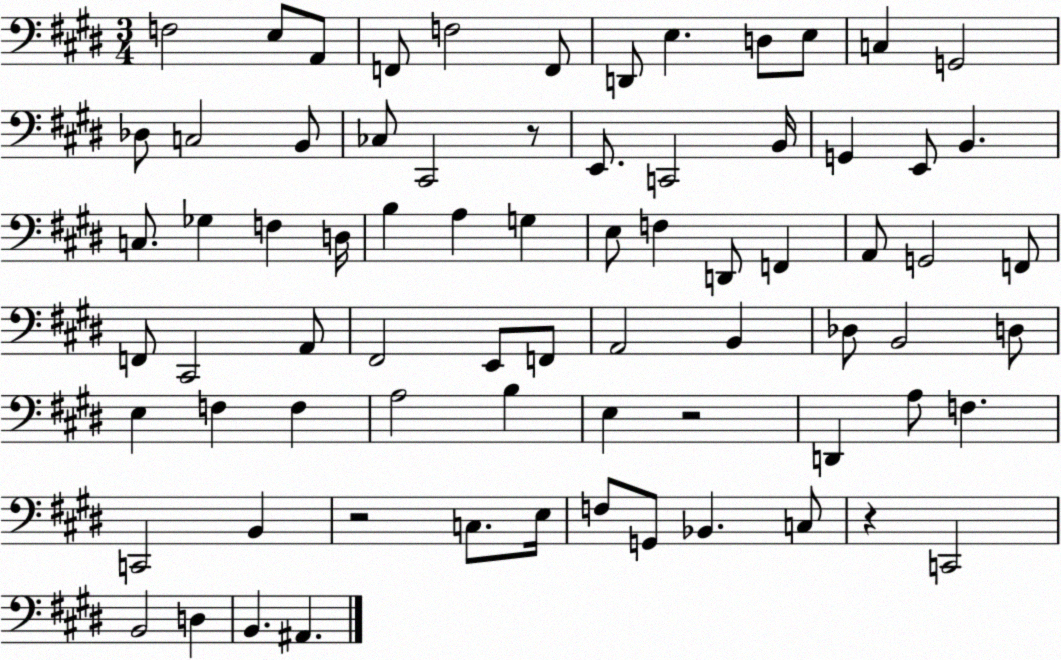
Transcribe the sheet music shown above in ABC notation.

X:1
T:
M:3/4
L:1/8
K:E clef=bass
=F,4 E, A,, | =F,, =F,4 =F,, | =D,, E,3 =D, E, | =C,2 =G,,4 |
_D, =C,4 B,, | _C, ^C,,4 z | E,,3/2 =C,,4 B,,/2 | =G,,2 E,, B,,3 |
=C,3/2 _G,2 =F,2 =D,/2 | B,2 A,2 =G,2 | E, =F,2 =D,, =F,,2 | A,, =G,,4 =F,, |
=F,, C,,4 A,, | F,,4 E,, =F,, | A,,4 B,,2 | _D, B,,4 =D, |
E,2 =F,2 =F,2 | A,4 B,2 | E,2 z4 | =D,,2 A, =F,3 |
=C,,4 B,,2 | z4 =C,3/2 E,/2 | =F, =G,, _B,,3 =C, | z2 =C,,4 |
B,,4 =D,2 | B,,3 ^A,,3 |]